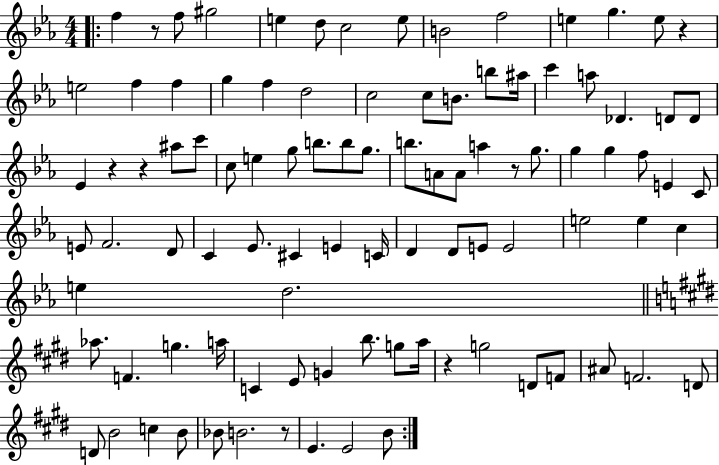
F5/q R/e F5/e G#5/h E5/q D5/e C5/h E5/e B4/h F5/h E5/q G5/q. E5/e R/q E5/h F5/q F5/q G5/q F5/q D5/h C5/h C5/e B4/e. B5/e A#5/s C6/q A5/e Db4/q. D4/e D4/e Eb4/q R/q R/q A#5/e C6/e C5/e E5/q G5/e B5/e. B5/e G5/e. B5/e. A4/e A4/e A5/q R/e G5/e. G5/q G5/q F5/e E4/q C4/e E4/e F4/h. D4/e C4/q Eb4/e. C#4/q E4/q C4/s D4/q D4/e E4/e E4/h E5/h E5/q C5/q E5/q D5/h. Ab5/e. F4/q. G5/q. A5/s C4/q E4/e G4/q B5/e. G5/e A5/s R/q G5/h D4/e F4/e A#4/e F4/h. D4/e D4/e B4/h C5/q B4/e Bb4/e B4/h. R/e E4/q. E4/h B4/e